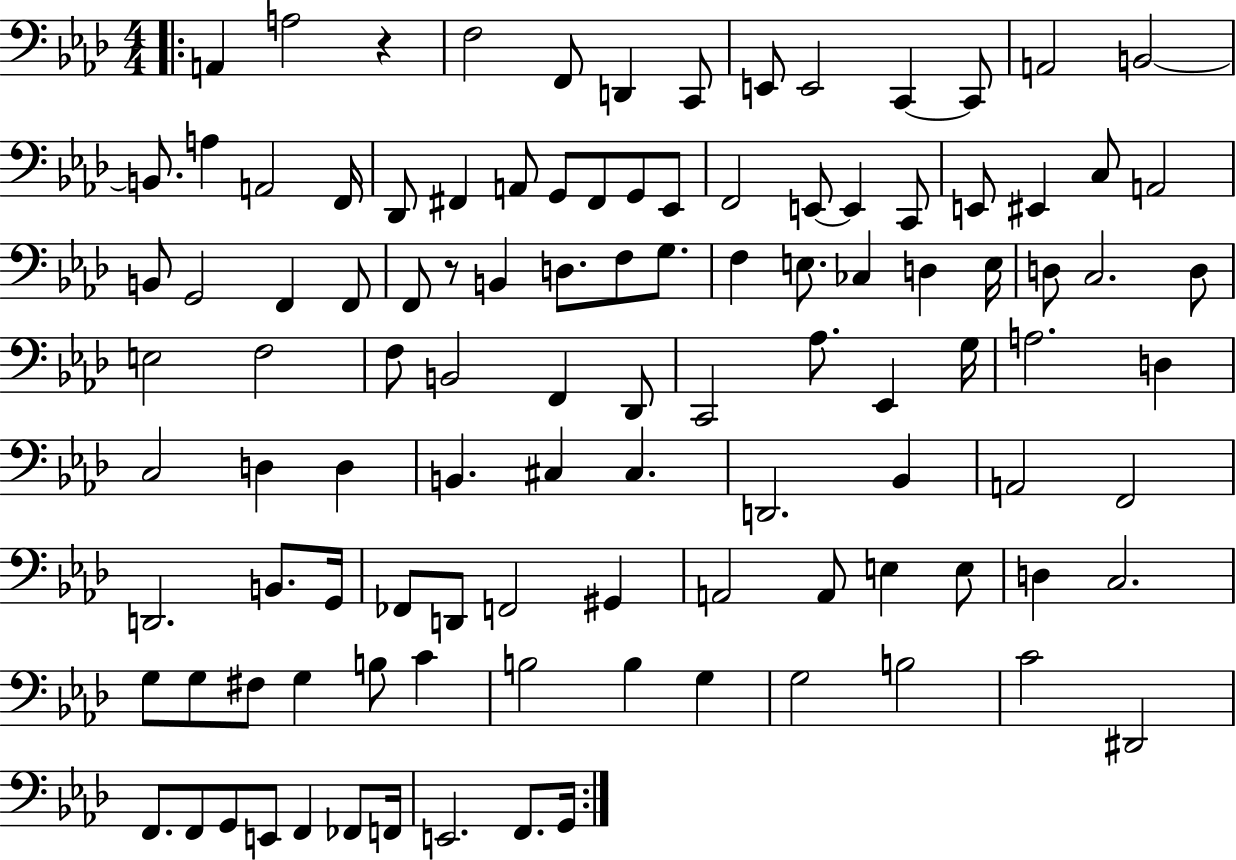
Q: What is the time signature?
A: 4/4